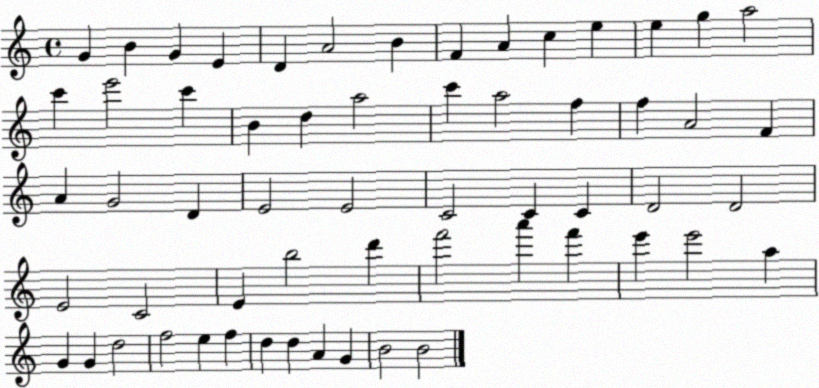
X:1
T:
M:C
L:1/8
K:C
G2 B2 G2 E2 | D2 A4 B2 | F2 A2 c2 e2 | e2 g2 a4 |
c'2 e'4 c'2 | B2 d2 a4 | c'2 a4 f2 | f2 A4 F2 |
A2 G4 D2 | E4 E4 | C4 C2 C2 | D4 D4 |
E4 C4 | E2 b4 d'2 | f'4 a'2 f'2 | e'2 e'4 a2 |
G2 G2 d4 | f4 e2 f2 | d2 d2 A2 G2 | B4 B4 |]